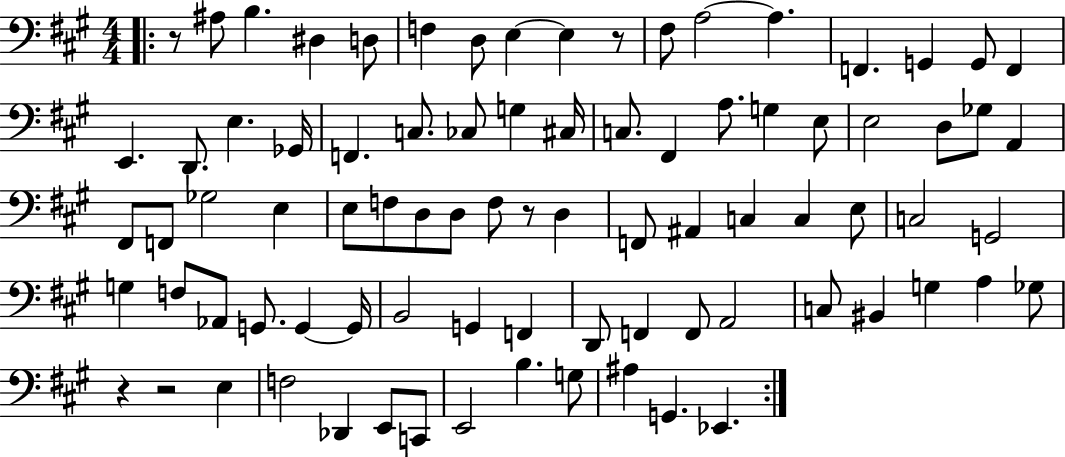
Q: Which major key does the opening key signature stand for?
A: A major